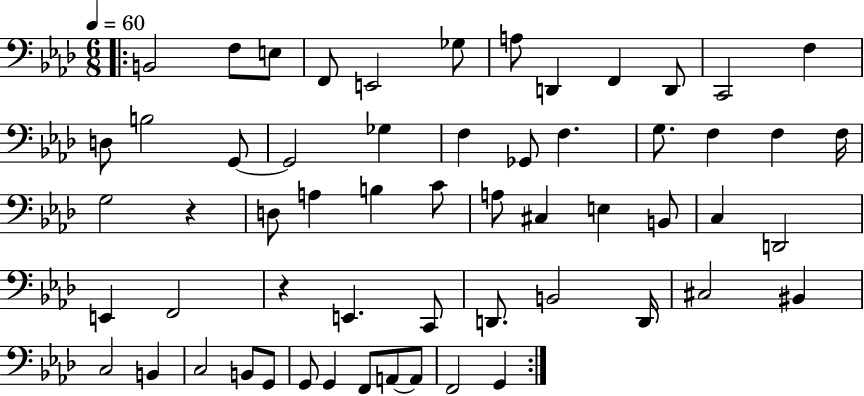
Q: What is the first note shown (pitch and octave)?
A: B2